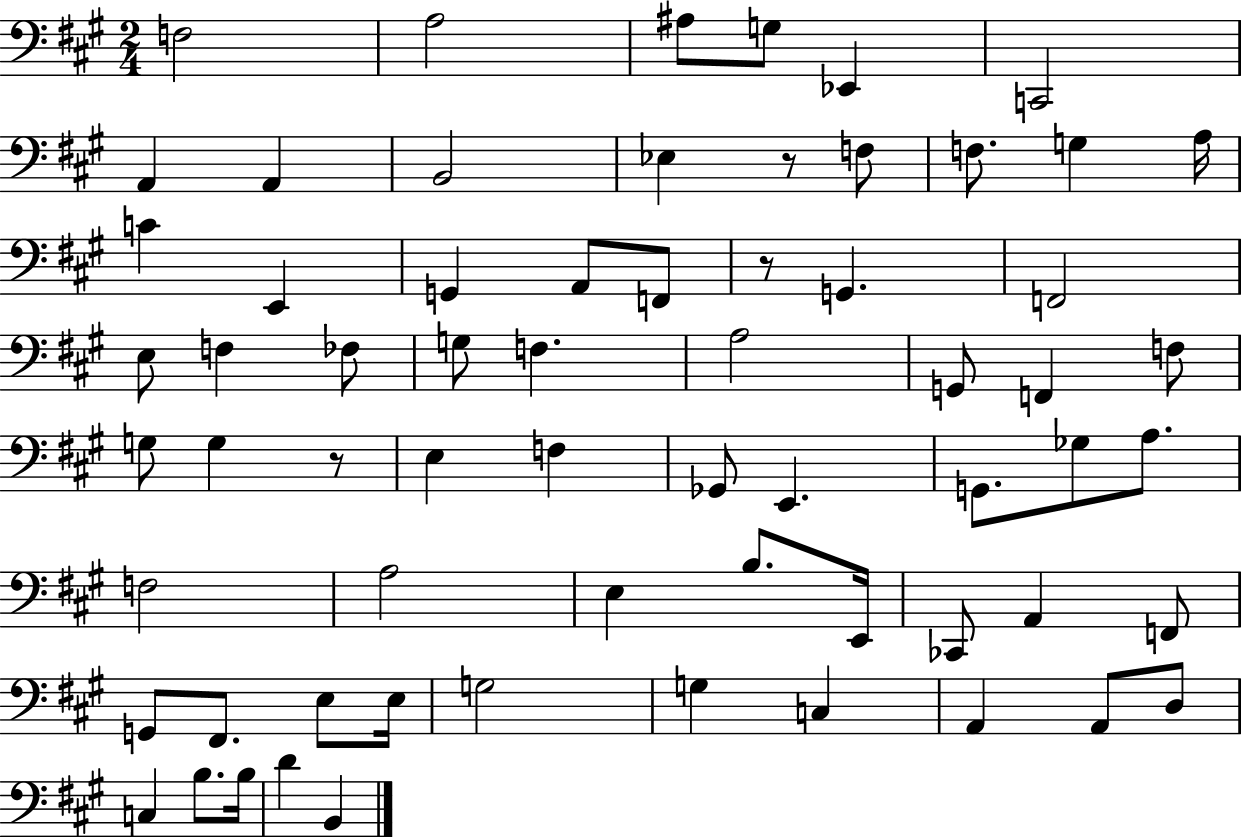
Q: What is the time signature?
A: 2/4